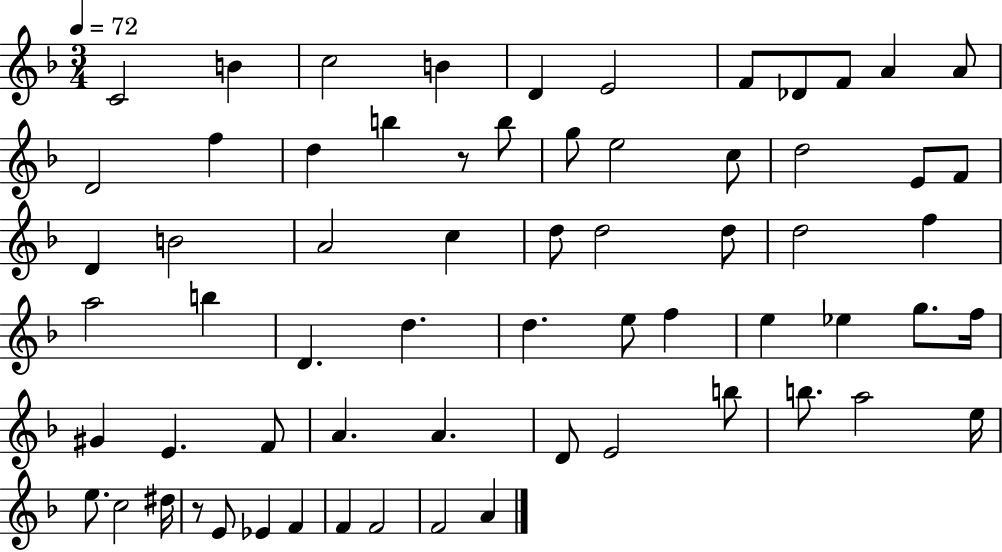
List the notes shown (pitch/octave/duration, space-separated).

C4/h B4/q C5/h B4/q D4/q E4/h F4/e Db4/e F4/e A4/q A4/e D4/h F5/q D5/q B5/q R/e B5/e G5/e E5/h C5/e D5/h E4/e F4/e D4/q B4/h A4/h C5/q D5/e D5/h D5/e D5/h F5/q A5/h B5/q D4/q. D5/q. D5/q. E5/e F5/q E5/q Eb5/q G5/e. F5/s G#4/q E4/q. F4/e A4/q. A4/q. D4/e E4/h B5/e B5/e. A5/h E5/s E5/e. C5/h D#5/s R/e E4/e Eb4/q F4/q F4/q F4/h F4/h A4/q